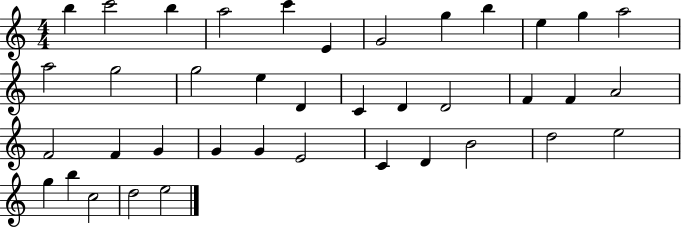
B5/q C6/h B5/q A5/h C6/q E4/q G4/h G5/q B5/q E5/q G5/q A5/h A5/h G5/h G5/h E5/q D4/q C4/q D4/q D4/h F4/q F4/q A4/h F4/h F4/q G4/q G4/q G4/q E4/h C4/q D4/q B4/h D5/h E5/h G5/q B5/q C5/h D5/h E5/h